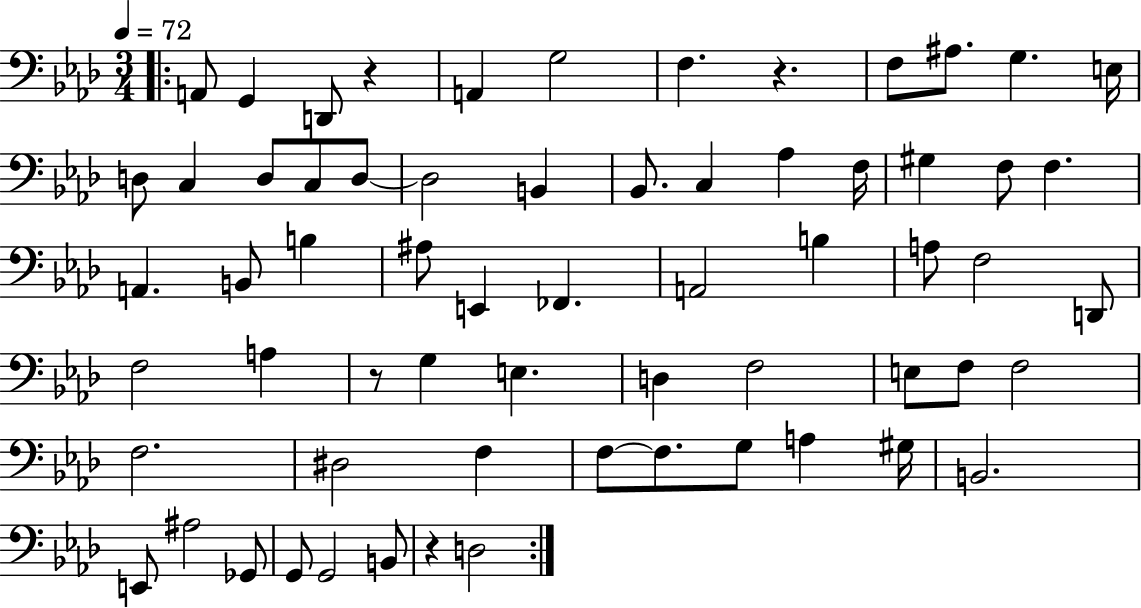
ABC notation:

X:1
T:
M:3/4
L:1/8
Q:1/4=72
K:Ab clef=bass
|: =A,, G,,2 =D,, z2 | =A,,2 G,4 | F,3 z3 | F, ^A,3/2 G,3 =E,/2 |
=D, C,2 =D, C, =D,- | =D,4 =B,,2 | B,,3/2 C,2 A,2 F,/2 | ^G,2 F, F,3 |
=A,,3 =B,, =B,2 | ^A, =E,,2 _F,,3 | =A,,4 =B,2 | =A, F,4 =D,, |
F,4 =A,2 | z G,2 =E,3 | =D,2 F,4 | =E, F, F,4 |
F,6 | ^D,4 F,2 | F,- F,3/2 G, =A,2 ^G,/2 | =B,,6 |
=E,, ^A,4 _G,, | G,, G,,4 =B,, | z2 =D,4 :|